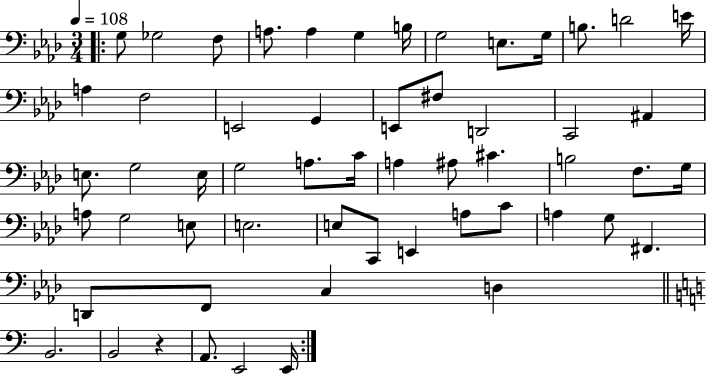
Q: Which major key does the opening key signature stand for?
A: Ab major